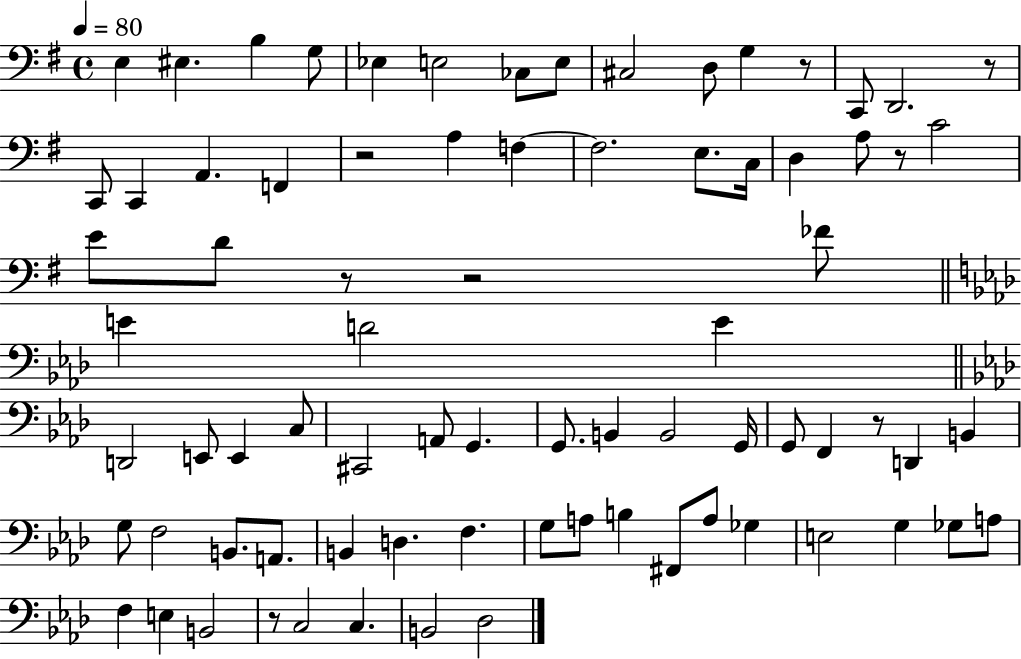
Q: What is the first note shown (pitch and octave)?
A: E3